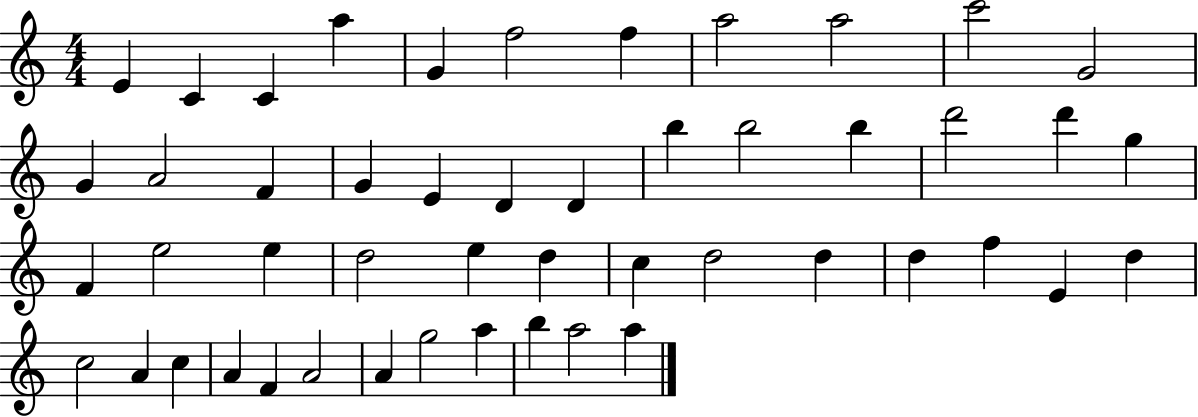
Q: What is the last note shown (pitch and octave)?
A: A5